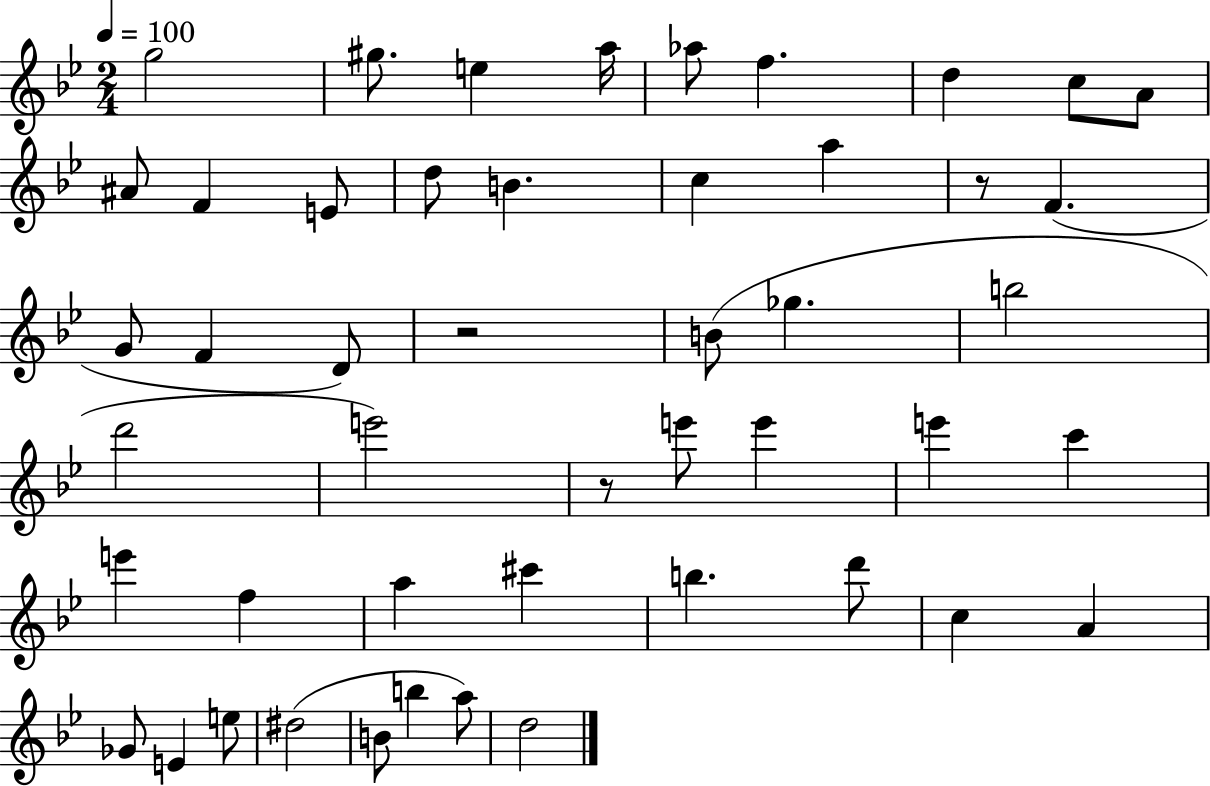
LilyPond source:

{
  \clef treble
  \numericTimeSignature
  \time 2/4
  \key bes \major
  \tempo 4 = 100
  g''2 | gis''8. e''4 a''16 | aes''8 f''4. | d''4 c''8 a'8 | \break ais'8 f'4 e'8 | d''8 b'4. | c''4 a''4 | r8 f'4.( | \break g'8 f'4 d'8) | r2 | b'8( ges''4. | b''2 | \break d'''2 | e'''2) | r8 e'''8 e'''4 | e'''4 c'''4 | \break e'''4 f''4 | a''4 cis'''4 | b''4. d'''8 | c''4 a'4 | \break ges'8 e'4 e''8 | dis''2( | b'8 b''4 a''8) | d''2 | \break \bar "|."
}